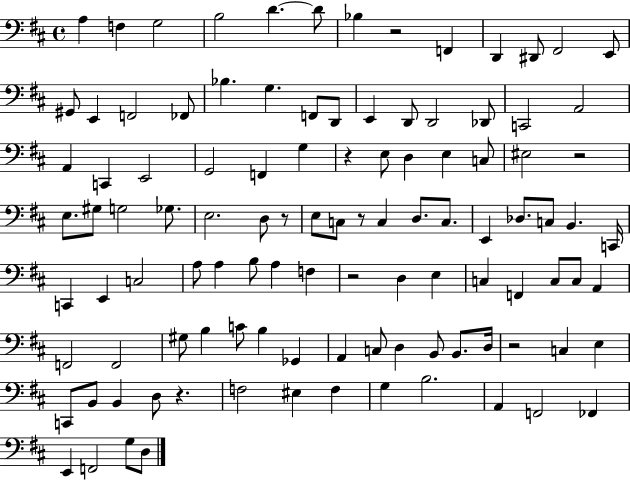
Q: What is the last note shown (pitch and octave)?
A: D3